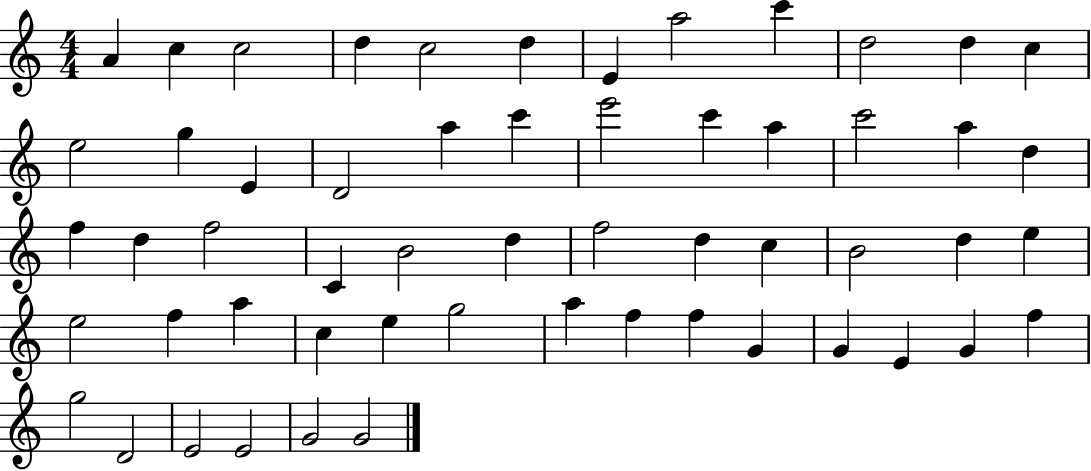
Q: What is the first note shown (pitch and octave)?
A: A4